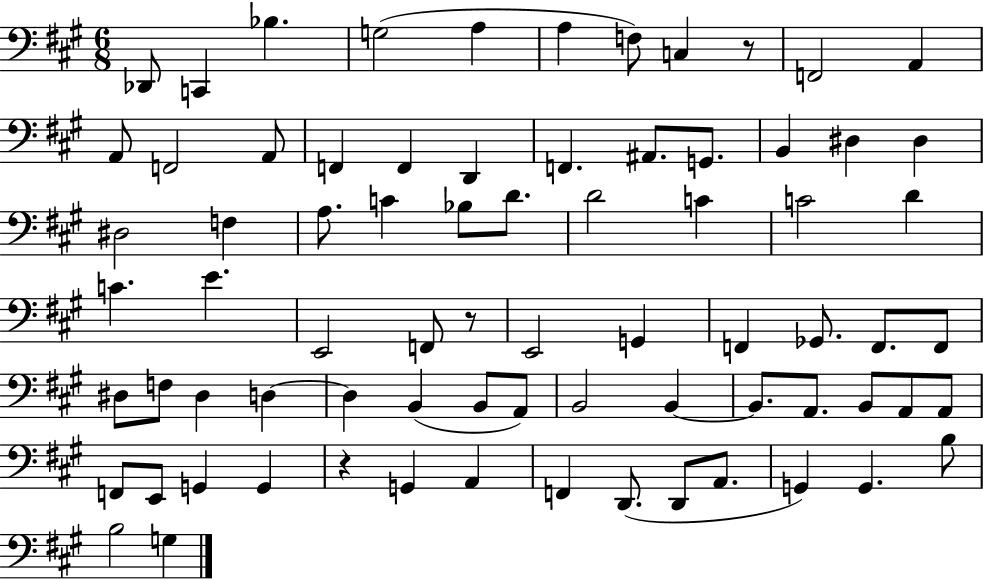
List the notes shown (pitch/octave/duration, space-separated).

Db2/e C2/q Bb3/q. G3/h A3/q A3/q F3/e C3/q R/e F2/h A2/q A2/e F2/h A2/e F2/q F2/q D2/q F2/q. A#2/e. G2/e. B2/q D#3/q D#3/q D#3/h F3/q A3/e. C4/q Bb3/e D4/e. D4/h C4/q C4/h D4/q C4/q. E4/q. E2/h F2/e R/e E2/h G2/q F2/q Gb2/e. F2/e. F2/e D#3/e F3/e D#3/q D3/q D3/q B2/q B2/e A2/e B2/h B2/q B2/e. A2/e. B2/e A2/e A2/e F2/e E2/e G2/q G2/q R/q G2/q A2/q F2/q D2/e. D2/e A2/e. G2/q G2/q. B3/e B3/h G3/q